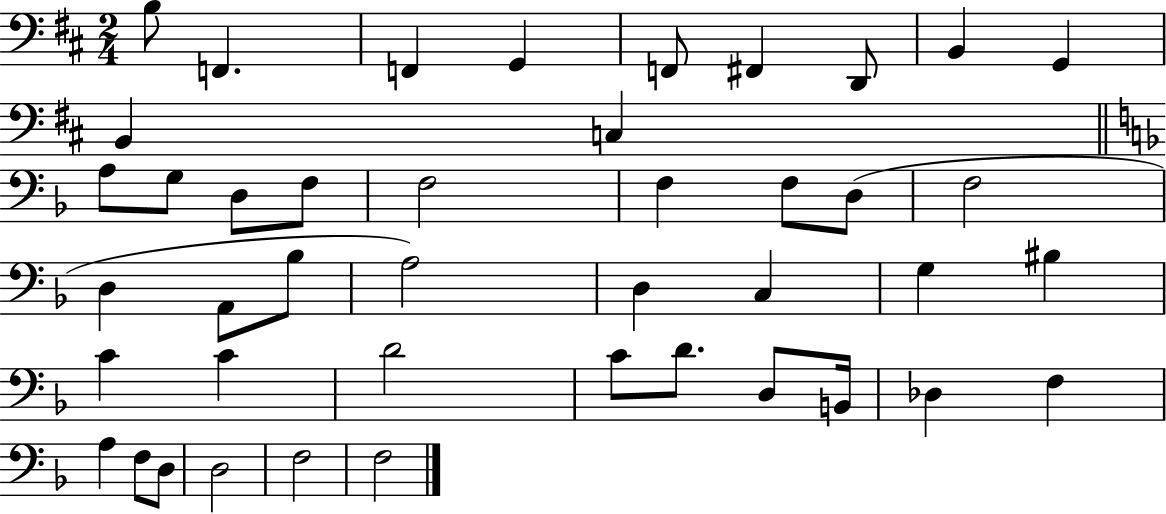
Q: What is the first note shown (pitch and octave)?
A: B3